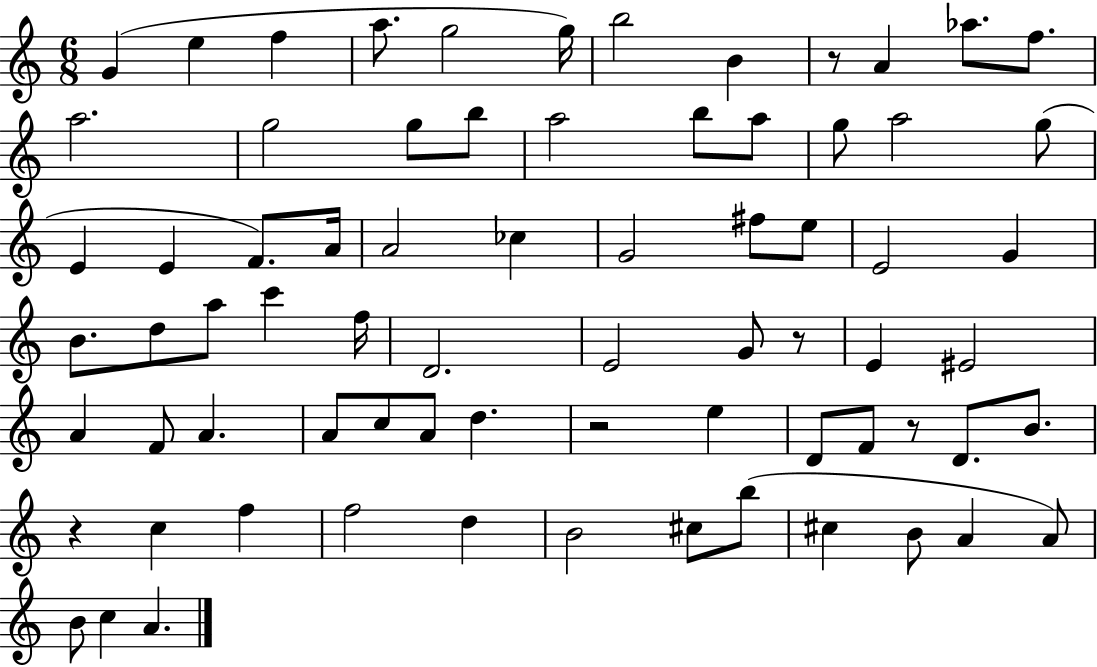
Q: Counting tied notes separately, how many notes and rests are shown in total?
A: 73